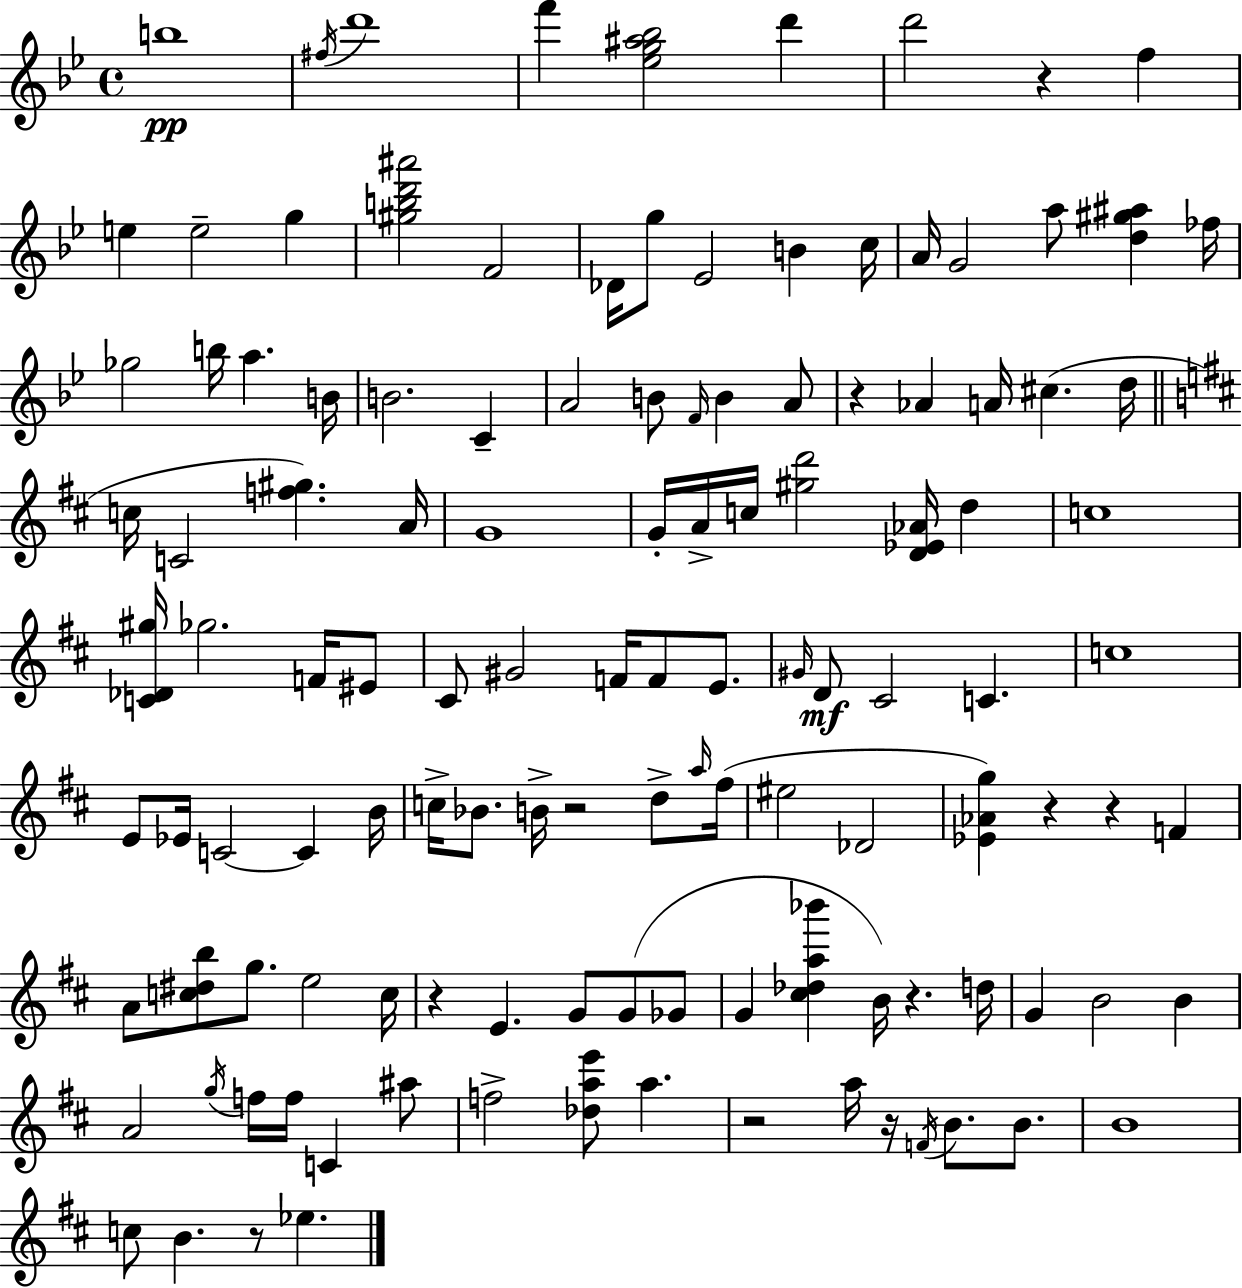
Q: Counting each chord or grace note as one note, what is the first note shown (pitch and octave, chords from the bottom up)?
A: B5